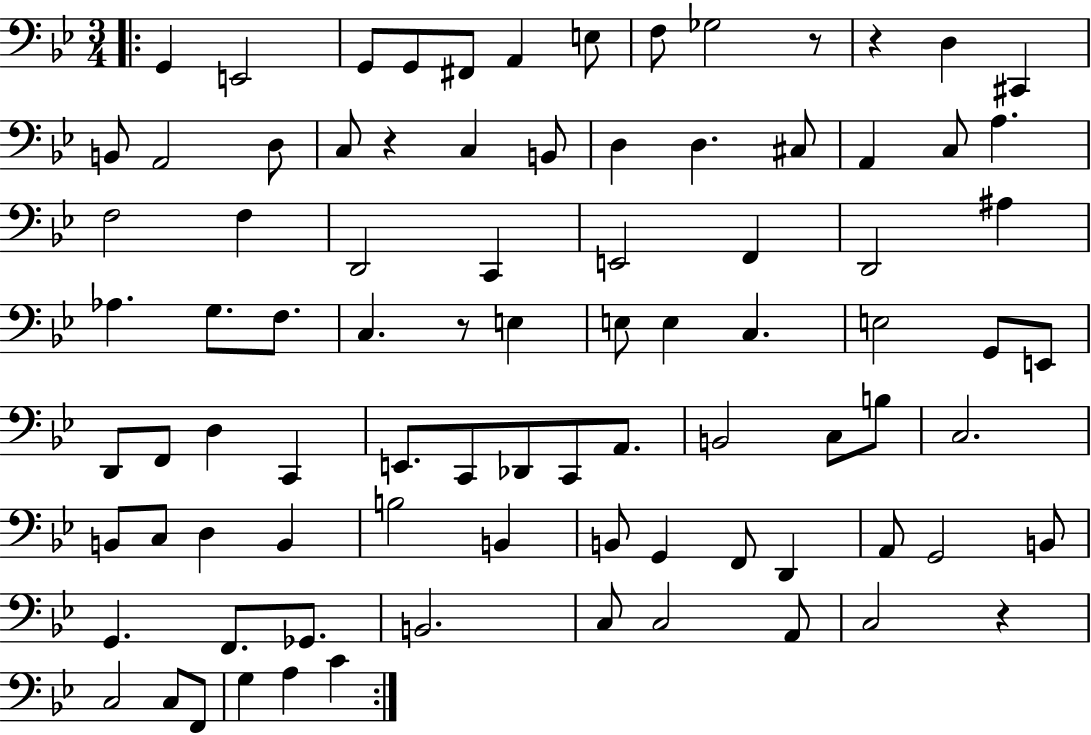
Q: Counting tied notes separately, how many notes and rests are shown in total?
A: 87